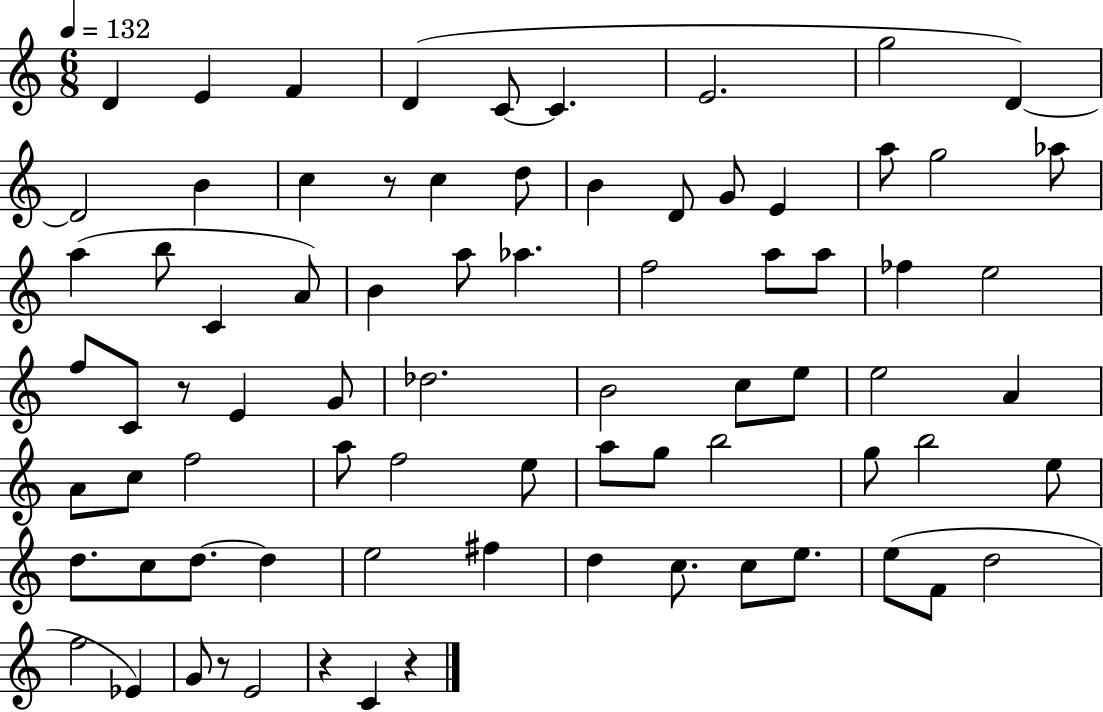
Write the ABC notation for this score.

X:1
T:
M:6/8
L:1/8
Q:1/4=132
K:C
D2 E2 F2 | (D2 C- C3 | E6 | g4 D2-) |
D4 B2 | c2 z c2 d | B2 D G E2 | a g4 _a |
(a2 b C2 A) | B2 a _a3 | f4 a a | _f2 e4 |
f C z E2 G | _d6 | B4 c e | e4 A2 |
A c f4 | a f4 e | a g b4 | g b4 e |
d3/2 c d3/2- d2 | e4 ^f2 | d2 c3/2 c e3/2 | (e F d4 |
f4 _E2) | G z E4 | z2 C2 z2 |]